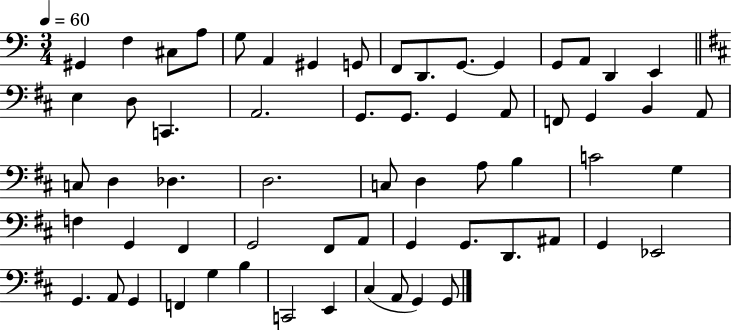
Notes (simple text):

G#2/q F3/q C#3/e A3/e G3/e A2/q G#2/q G2/e F2/e D2/e. G2/e. G2/q G2/e A2/e D2/q E2/q E3/q D3/e C2/q. A2/h. G2/e. G2/e. G2/q A2/e F2/e G2/q B2/q A2/e C3/e D3/q Db3/q. D3/h. C3/e D3/q A3/e B3/q C4/h G3/q F3/q G2/q F#2/q G2/h F#2/e A2/e G2/q G2/e. D2/e. A#2/e G2/q Eb2/h G2/q. A2/e G2/q F2/q G3/q B3/q C2/h E2/q C#3/q A2/e G2/q G2/e